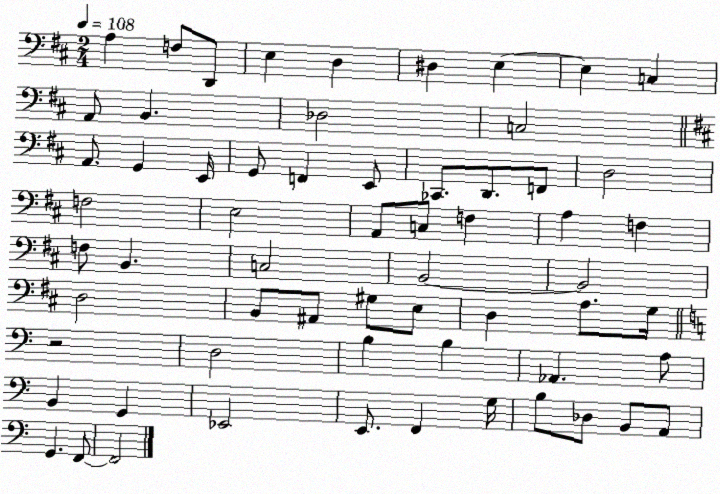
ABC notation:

X:1
T:
M:2/4
L:1/8
Q:1/4=108
K:D clef=bass
A,2 =F, D,, | E,2 D,2 | ^D,2 E,2- | E,2 =C,2 |
A,, B,,3 | _D,4 | =C,4 ||
K:D clef=bass
A,,3/2 G,,2 E,,/2 | G,, =F,,2 E,, | _C,,3/2 D,,3/2 =F,, | D,4 |
=F,4 | E,4 | A,, =C, =F,2 | A,2 =F,2 |
=F, B,,3 | =C,4 | B,,4- | B,,4 |
D,4 | B,, ^A,, ^G, E, | D,2 A,3/2 G,/2 ||
K:C clef=bass
z4 | D,4 | B,2 B,2 | _A,,3 =A, |
B,,2 G,,2 | _E,,4 | E,,3/2 F,,2 G,/2 | B, _D, B,, A,, |
G,,3 F,,- | F,,4 |]